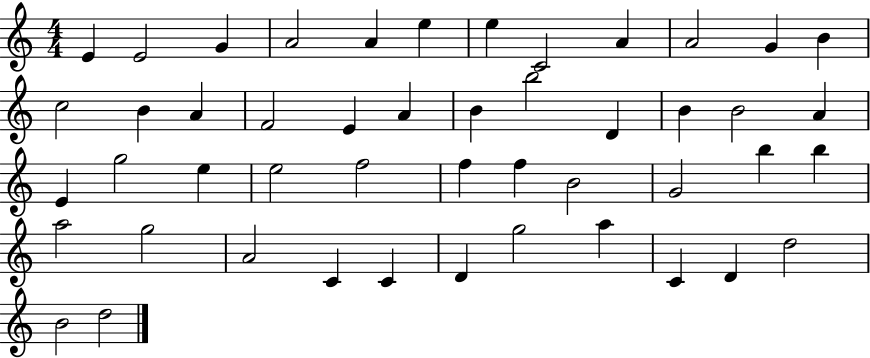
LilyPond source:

{
  \clef treble
  \numericTimeSignature
  \time 4/4
  \key c \major
  e'4 e'2 g'4 | a'2 a'4 e''4 | e''4 c'2 a'4 | a'2 g'4 b'4 | \break c''2 b'4 a'4 | f'2 e'4 a'4 | b'4 b''2 d'4 | b'4 b'2 a'4 | \break e'4 g''2 e''4 | e''2 f''2 | f''4 f''4 b'2 | g'2 b''4 b''4 | \break a''2 g''2 | a'2 c'4 c'4 | d'4 g''2 a''4 | c'4 d'4 d''2 | \break b'2 d''2 | \bar "|."
}